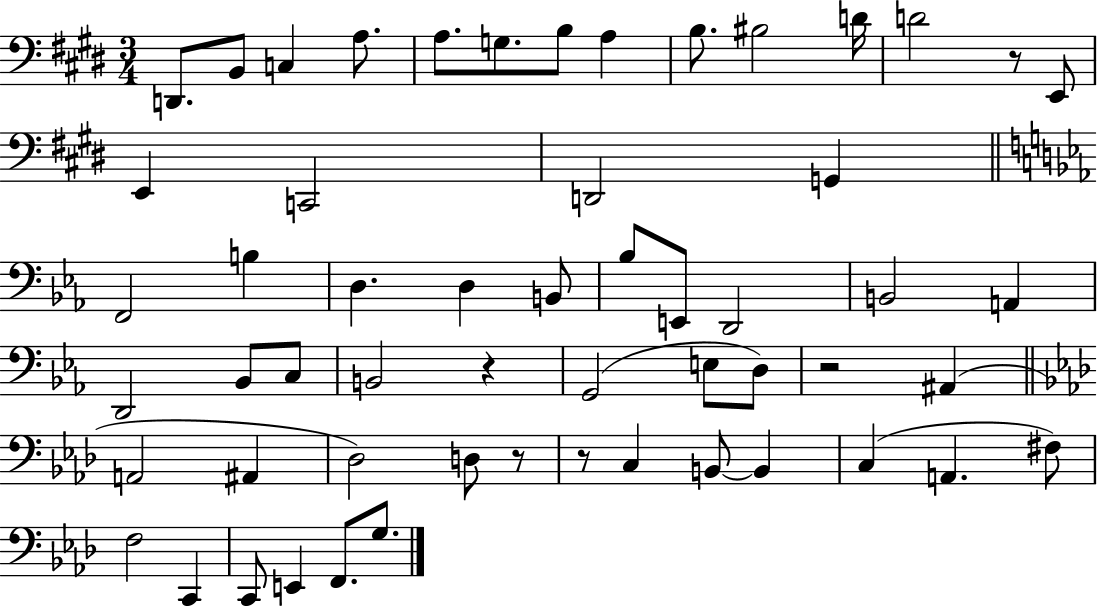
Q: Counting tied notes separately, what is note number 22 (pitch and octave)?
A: B2